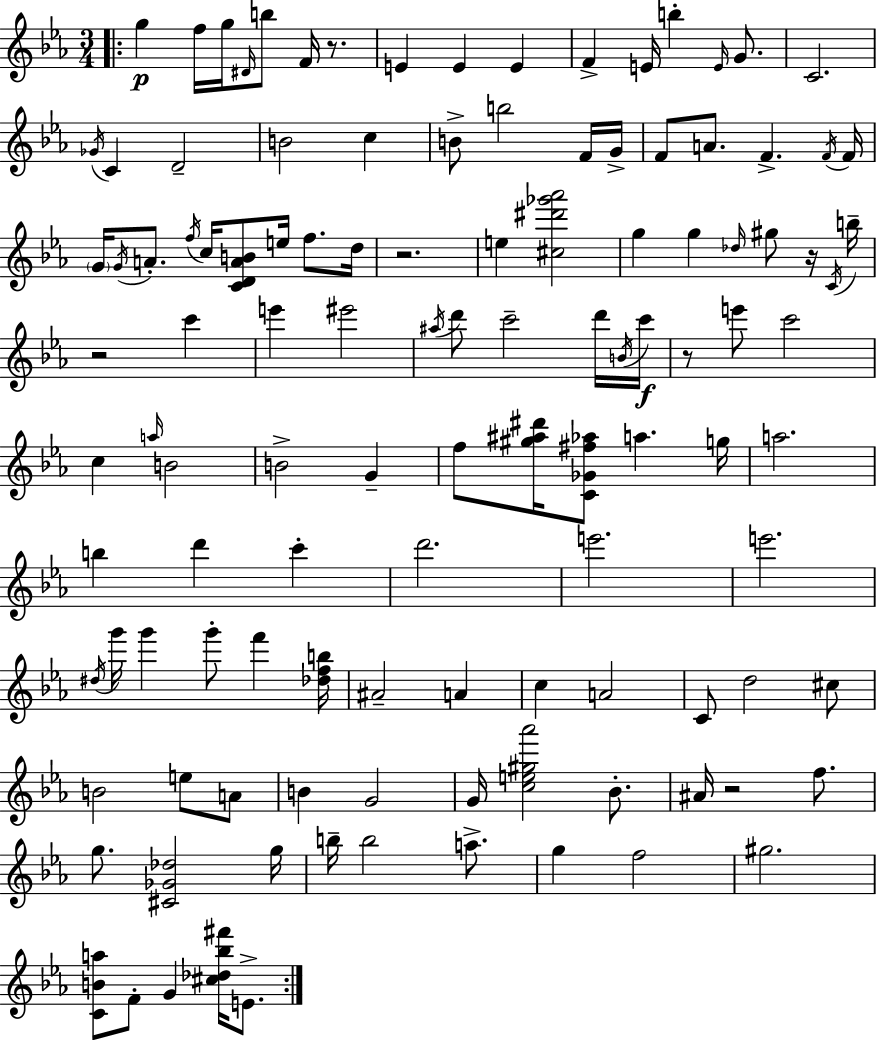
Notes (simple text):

G5/q F5/s G5/s {D#4/s} B5/e F4/s R/e. E4/q E4/q E4/q F4/q E4/s B5/q {E4/s} G4/e. C4/h. {Gb4/s} C4/q D4/h B4/h C5/q B4/e B5/h F4/s G4/s F4/e A4/e. F4/q. {F4/s} F4/s G4/s {G4/s} A4/e. {F5/s} C5/s [C4,D4,A4,B4]/e E5/s F5/e. D5/s R/h. E5/q [C#5,D#6,Gb6,Ab6]/h G5/q G5/q {Db5/s} G#5/e R/s {C4/s} B5/s R/h C6/q E6/q E#6/h {A#5/s} D6/e C6/h D6/s {B4/s} C6/s R/e E6/e C6/h C5/q {A5/s} B4/h B4/h G4/q F5/e [G#5,A#5,D#6]/s [C4,Gb4,F#5,Ab5]/e A5/q. G5/s A5/h. B5/q D6/q C6/q D6/h. E6/h. E6/h. {D#5/s} G6/s G6/q G6/e F6/q [Db5,F5,B5]/s A#4/h A4/q C5/q A4/h C4/e D5/h C#5/e B4/h E5/e A4/e B4/q G4/h G4/s [C5,E5,G#5,Ab6]/h Bb4/e. A#4/s R/h F5/e. G5/e. [C#4,Gb4,Db5]/h G5/s B5/s B5/h A5/e. G5/q F5/h G#5/h. [C4,B4,A5]/e F4/e G4/q [C#5,Db5,Bb5,F#6]/s E4/e.